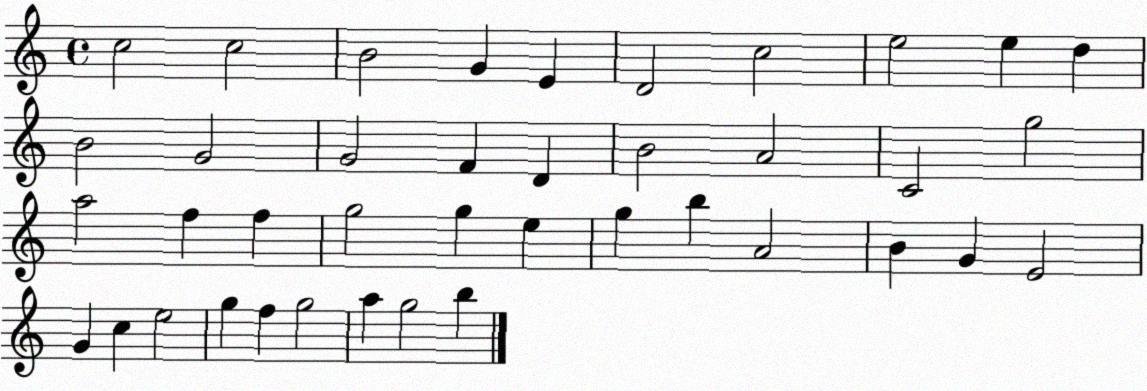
X:1
T:
M:C
L:1/8
K:C
c4 c4 | B4 G2 E2 | D4 c4 | e4 e2 d2 |
B4 G4 | G4 F2 D2 | B4 A4 | C4 g4 |
a4 f2 f2 | g4 g2 e2 | g2 b2 A4 | B2 G2 E4 |
G2 c2 e4 | g2 f2 g4 | a2 g4 b2 |]